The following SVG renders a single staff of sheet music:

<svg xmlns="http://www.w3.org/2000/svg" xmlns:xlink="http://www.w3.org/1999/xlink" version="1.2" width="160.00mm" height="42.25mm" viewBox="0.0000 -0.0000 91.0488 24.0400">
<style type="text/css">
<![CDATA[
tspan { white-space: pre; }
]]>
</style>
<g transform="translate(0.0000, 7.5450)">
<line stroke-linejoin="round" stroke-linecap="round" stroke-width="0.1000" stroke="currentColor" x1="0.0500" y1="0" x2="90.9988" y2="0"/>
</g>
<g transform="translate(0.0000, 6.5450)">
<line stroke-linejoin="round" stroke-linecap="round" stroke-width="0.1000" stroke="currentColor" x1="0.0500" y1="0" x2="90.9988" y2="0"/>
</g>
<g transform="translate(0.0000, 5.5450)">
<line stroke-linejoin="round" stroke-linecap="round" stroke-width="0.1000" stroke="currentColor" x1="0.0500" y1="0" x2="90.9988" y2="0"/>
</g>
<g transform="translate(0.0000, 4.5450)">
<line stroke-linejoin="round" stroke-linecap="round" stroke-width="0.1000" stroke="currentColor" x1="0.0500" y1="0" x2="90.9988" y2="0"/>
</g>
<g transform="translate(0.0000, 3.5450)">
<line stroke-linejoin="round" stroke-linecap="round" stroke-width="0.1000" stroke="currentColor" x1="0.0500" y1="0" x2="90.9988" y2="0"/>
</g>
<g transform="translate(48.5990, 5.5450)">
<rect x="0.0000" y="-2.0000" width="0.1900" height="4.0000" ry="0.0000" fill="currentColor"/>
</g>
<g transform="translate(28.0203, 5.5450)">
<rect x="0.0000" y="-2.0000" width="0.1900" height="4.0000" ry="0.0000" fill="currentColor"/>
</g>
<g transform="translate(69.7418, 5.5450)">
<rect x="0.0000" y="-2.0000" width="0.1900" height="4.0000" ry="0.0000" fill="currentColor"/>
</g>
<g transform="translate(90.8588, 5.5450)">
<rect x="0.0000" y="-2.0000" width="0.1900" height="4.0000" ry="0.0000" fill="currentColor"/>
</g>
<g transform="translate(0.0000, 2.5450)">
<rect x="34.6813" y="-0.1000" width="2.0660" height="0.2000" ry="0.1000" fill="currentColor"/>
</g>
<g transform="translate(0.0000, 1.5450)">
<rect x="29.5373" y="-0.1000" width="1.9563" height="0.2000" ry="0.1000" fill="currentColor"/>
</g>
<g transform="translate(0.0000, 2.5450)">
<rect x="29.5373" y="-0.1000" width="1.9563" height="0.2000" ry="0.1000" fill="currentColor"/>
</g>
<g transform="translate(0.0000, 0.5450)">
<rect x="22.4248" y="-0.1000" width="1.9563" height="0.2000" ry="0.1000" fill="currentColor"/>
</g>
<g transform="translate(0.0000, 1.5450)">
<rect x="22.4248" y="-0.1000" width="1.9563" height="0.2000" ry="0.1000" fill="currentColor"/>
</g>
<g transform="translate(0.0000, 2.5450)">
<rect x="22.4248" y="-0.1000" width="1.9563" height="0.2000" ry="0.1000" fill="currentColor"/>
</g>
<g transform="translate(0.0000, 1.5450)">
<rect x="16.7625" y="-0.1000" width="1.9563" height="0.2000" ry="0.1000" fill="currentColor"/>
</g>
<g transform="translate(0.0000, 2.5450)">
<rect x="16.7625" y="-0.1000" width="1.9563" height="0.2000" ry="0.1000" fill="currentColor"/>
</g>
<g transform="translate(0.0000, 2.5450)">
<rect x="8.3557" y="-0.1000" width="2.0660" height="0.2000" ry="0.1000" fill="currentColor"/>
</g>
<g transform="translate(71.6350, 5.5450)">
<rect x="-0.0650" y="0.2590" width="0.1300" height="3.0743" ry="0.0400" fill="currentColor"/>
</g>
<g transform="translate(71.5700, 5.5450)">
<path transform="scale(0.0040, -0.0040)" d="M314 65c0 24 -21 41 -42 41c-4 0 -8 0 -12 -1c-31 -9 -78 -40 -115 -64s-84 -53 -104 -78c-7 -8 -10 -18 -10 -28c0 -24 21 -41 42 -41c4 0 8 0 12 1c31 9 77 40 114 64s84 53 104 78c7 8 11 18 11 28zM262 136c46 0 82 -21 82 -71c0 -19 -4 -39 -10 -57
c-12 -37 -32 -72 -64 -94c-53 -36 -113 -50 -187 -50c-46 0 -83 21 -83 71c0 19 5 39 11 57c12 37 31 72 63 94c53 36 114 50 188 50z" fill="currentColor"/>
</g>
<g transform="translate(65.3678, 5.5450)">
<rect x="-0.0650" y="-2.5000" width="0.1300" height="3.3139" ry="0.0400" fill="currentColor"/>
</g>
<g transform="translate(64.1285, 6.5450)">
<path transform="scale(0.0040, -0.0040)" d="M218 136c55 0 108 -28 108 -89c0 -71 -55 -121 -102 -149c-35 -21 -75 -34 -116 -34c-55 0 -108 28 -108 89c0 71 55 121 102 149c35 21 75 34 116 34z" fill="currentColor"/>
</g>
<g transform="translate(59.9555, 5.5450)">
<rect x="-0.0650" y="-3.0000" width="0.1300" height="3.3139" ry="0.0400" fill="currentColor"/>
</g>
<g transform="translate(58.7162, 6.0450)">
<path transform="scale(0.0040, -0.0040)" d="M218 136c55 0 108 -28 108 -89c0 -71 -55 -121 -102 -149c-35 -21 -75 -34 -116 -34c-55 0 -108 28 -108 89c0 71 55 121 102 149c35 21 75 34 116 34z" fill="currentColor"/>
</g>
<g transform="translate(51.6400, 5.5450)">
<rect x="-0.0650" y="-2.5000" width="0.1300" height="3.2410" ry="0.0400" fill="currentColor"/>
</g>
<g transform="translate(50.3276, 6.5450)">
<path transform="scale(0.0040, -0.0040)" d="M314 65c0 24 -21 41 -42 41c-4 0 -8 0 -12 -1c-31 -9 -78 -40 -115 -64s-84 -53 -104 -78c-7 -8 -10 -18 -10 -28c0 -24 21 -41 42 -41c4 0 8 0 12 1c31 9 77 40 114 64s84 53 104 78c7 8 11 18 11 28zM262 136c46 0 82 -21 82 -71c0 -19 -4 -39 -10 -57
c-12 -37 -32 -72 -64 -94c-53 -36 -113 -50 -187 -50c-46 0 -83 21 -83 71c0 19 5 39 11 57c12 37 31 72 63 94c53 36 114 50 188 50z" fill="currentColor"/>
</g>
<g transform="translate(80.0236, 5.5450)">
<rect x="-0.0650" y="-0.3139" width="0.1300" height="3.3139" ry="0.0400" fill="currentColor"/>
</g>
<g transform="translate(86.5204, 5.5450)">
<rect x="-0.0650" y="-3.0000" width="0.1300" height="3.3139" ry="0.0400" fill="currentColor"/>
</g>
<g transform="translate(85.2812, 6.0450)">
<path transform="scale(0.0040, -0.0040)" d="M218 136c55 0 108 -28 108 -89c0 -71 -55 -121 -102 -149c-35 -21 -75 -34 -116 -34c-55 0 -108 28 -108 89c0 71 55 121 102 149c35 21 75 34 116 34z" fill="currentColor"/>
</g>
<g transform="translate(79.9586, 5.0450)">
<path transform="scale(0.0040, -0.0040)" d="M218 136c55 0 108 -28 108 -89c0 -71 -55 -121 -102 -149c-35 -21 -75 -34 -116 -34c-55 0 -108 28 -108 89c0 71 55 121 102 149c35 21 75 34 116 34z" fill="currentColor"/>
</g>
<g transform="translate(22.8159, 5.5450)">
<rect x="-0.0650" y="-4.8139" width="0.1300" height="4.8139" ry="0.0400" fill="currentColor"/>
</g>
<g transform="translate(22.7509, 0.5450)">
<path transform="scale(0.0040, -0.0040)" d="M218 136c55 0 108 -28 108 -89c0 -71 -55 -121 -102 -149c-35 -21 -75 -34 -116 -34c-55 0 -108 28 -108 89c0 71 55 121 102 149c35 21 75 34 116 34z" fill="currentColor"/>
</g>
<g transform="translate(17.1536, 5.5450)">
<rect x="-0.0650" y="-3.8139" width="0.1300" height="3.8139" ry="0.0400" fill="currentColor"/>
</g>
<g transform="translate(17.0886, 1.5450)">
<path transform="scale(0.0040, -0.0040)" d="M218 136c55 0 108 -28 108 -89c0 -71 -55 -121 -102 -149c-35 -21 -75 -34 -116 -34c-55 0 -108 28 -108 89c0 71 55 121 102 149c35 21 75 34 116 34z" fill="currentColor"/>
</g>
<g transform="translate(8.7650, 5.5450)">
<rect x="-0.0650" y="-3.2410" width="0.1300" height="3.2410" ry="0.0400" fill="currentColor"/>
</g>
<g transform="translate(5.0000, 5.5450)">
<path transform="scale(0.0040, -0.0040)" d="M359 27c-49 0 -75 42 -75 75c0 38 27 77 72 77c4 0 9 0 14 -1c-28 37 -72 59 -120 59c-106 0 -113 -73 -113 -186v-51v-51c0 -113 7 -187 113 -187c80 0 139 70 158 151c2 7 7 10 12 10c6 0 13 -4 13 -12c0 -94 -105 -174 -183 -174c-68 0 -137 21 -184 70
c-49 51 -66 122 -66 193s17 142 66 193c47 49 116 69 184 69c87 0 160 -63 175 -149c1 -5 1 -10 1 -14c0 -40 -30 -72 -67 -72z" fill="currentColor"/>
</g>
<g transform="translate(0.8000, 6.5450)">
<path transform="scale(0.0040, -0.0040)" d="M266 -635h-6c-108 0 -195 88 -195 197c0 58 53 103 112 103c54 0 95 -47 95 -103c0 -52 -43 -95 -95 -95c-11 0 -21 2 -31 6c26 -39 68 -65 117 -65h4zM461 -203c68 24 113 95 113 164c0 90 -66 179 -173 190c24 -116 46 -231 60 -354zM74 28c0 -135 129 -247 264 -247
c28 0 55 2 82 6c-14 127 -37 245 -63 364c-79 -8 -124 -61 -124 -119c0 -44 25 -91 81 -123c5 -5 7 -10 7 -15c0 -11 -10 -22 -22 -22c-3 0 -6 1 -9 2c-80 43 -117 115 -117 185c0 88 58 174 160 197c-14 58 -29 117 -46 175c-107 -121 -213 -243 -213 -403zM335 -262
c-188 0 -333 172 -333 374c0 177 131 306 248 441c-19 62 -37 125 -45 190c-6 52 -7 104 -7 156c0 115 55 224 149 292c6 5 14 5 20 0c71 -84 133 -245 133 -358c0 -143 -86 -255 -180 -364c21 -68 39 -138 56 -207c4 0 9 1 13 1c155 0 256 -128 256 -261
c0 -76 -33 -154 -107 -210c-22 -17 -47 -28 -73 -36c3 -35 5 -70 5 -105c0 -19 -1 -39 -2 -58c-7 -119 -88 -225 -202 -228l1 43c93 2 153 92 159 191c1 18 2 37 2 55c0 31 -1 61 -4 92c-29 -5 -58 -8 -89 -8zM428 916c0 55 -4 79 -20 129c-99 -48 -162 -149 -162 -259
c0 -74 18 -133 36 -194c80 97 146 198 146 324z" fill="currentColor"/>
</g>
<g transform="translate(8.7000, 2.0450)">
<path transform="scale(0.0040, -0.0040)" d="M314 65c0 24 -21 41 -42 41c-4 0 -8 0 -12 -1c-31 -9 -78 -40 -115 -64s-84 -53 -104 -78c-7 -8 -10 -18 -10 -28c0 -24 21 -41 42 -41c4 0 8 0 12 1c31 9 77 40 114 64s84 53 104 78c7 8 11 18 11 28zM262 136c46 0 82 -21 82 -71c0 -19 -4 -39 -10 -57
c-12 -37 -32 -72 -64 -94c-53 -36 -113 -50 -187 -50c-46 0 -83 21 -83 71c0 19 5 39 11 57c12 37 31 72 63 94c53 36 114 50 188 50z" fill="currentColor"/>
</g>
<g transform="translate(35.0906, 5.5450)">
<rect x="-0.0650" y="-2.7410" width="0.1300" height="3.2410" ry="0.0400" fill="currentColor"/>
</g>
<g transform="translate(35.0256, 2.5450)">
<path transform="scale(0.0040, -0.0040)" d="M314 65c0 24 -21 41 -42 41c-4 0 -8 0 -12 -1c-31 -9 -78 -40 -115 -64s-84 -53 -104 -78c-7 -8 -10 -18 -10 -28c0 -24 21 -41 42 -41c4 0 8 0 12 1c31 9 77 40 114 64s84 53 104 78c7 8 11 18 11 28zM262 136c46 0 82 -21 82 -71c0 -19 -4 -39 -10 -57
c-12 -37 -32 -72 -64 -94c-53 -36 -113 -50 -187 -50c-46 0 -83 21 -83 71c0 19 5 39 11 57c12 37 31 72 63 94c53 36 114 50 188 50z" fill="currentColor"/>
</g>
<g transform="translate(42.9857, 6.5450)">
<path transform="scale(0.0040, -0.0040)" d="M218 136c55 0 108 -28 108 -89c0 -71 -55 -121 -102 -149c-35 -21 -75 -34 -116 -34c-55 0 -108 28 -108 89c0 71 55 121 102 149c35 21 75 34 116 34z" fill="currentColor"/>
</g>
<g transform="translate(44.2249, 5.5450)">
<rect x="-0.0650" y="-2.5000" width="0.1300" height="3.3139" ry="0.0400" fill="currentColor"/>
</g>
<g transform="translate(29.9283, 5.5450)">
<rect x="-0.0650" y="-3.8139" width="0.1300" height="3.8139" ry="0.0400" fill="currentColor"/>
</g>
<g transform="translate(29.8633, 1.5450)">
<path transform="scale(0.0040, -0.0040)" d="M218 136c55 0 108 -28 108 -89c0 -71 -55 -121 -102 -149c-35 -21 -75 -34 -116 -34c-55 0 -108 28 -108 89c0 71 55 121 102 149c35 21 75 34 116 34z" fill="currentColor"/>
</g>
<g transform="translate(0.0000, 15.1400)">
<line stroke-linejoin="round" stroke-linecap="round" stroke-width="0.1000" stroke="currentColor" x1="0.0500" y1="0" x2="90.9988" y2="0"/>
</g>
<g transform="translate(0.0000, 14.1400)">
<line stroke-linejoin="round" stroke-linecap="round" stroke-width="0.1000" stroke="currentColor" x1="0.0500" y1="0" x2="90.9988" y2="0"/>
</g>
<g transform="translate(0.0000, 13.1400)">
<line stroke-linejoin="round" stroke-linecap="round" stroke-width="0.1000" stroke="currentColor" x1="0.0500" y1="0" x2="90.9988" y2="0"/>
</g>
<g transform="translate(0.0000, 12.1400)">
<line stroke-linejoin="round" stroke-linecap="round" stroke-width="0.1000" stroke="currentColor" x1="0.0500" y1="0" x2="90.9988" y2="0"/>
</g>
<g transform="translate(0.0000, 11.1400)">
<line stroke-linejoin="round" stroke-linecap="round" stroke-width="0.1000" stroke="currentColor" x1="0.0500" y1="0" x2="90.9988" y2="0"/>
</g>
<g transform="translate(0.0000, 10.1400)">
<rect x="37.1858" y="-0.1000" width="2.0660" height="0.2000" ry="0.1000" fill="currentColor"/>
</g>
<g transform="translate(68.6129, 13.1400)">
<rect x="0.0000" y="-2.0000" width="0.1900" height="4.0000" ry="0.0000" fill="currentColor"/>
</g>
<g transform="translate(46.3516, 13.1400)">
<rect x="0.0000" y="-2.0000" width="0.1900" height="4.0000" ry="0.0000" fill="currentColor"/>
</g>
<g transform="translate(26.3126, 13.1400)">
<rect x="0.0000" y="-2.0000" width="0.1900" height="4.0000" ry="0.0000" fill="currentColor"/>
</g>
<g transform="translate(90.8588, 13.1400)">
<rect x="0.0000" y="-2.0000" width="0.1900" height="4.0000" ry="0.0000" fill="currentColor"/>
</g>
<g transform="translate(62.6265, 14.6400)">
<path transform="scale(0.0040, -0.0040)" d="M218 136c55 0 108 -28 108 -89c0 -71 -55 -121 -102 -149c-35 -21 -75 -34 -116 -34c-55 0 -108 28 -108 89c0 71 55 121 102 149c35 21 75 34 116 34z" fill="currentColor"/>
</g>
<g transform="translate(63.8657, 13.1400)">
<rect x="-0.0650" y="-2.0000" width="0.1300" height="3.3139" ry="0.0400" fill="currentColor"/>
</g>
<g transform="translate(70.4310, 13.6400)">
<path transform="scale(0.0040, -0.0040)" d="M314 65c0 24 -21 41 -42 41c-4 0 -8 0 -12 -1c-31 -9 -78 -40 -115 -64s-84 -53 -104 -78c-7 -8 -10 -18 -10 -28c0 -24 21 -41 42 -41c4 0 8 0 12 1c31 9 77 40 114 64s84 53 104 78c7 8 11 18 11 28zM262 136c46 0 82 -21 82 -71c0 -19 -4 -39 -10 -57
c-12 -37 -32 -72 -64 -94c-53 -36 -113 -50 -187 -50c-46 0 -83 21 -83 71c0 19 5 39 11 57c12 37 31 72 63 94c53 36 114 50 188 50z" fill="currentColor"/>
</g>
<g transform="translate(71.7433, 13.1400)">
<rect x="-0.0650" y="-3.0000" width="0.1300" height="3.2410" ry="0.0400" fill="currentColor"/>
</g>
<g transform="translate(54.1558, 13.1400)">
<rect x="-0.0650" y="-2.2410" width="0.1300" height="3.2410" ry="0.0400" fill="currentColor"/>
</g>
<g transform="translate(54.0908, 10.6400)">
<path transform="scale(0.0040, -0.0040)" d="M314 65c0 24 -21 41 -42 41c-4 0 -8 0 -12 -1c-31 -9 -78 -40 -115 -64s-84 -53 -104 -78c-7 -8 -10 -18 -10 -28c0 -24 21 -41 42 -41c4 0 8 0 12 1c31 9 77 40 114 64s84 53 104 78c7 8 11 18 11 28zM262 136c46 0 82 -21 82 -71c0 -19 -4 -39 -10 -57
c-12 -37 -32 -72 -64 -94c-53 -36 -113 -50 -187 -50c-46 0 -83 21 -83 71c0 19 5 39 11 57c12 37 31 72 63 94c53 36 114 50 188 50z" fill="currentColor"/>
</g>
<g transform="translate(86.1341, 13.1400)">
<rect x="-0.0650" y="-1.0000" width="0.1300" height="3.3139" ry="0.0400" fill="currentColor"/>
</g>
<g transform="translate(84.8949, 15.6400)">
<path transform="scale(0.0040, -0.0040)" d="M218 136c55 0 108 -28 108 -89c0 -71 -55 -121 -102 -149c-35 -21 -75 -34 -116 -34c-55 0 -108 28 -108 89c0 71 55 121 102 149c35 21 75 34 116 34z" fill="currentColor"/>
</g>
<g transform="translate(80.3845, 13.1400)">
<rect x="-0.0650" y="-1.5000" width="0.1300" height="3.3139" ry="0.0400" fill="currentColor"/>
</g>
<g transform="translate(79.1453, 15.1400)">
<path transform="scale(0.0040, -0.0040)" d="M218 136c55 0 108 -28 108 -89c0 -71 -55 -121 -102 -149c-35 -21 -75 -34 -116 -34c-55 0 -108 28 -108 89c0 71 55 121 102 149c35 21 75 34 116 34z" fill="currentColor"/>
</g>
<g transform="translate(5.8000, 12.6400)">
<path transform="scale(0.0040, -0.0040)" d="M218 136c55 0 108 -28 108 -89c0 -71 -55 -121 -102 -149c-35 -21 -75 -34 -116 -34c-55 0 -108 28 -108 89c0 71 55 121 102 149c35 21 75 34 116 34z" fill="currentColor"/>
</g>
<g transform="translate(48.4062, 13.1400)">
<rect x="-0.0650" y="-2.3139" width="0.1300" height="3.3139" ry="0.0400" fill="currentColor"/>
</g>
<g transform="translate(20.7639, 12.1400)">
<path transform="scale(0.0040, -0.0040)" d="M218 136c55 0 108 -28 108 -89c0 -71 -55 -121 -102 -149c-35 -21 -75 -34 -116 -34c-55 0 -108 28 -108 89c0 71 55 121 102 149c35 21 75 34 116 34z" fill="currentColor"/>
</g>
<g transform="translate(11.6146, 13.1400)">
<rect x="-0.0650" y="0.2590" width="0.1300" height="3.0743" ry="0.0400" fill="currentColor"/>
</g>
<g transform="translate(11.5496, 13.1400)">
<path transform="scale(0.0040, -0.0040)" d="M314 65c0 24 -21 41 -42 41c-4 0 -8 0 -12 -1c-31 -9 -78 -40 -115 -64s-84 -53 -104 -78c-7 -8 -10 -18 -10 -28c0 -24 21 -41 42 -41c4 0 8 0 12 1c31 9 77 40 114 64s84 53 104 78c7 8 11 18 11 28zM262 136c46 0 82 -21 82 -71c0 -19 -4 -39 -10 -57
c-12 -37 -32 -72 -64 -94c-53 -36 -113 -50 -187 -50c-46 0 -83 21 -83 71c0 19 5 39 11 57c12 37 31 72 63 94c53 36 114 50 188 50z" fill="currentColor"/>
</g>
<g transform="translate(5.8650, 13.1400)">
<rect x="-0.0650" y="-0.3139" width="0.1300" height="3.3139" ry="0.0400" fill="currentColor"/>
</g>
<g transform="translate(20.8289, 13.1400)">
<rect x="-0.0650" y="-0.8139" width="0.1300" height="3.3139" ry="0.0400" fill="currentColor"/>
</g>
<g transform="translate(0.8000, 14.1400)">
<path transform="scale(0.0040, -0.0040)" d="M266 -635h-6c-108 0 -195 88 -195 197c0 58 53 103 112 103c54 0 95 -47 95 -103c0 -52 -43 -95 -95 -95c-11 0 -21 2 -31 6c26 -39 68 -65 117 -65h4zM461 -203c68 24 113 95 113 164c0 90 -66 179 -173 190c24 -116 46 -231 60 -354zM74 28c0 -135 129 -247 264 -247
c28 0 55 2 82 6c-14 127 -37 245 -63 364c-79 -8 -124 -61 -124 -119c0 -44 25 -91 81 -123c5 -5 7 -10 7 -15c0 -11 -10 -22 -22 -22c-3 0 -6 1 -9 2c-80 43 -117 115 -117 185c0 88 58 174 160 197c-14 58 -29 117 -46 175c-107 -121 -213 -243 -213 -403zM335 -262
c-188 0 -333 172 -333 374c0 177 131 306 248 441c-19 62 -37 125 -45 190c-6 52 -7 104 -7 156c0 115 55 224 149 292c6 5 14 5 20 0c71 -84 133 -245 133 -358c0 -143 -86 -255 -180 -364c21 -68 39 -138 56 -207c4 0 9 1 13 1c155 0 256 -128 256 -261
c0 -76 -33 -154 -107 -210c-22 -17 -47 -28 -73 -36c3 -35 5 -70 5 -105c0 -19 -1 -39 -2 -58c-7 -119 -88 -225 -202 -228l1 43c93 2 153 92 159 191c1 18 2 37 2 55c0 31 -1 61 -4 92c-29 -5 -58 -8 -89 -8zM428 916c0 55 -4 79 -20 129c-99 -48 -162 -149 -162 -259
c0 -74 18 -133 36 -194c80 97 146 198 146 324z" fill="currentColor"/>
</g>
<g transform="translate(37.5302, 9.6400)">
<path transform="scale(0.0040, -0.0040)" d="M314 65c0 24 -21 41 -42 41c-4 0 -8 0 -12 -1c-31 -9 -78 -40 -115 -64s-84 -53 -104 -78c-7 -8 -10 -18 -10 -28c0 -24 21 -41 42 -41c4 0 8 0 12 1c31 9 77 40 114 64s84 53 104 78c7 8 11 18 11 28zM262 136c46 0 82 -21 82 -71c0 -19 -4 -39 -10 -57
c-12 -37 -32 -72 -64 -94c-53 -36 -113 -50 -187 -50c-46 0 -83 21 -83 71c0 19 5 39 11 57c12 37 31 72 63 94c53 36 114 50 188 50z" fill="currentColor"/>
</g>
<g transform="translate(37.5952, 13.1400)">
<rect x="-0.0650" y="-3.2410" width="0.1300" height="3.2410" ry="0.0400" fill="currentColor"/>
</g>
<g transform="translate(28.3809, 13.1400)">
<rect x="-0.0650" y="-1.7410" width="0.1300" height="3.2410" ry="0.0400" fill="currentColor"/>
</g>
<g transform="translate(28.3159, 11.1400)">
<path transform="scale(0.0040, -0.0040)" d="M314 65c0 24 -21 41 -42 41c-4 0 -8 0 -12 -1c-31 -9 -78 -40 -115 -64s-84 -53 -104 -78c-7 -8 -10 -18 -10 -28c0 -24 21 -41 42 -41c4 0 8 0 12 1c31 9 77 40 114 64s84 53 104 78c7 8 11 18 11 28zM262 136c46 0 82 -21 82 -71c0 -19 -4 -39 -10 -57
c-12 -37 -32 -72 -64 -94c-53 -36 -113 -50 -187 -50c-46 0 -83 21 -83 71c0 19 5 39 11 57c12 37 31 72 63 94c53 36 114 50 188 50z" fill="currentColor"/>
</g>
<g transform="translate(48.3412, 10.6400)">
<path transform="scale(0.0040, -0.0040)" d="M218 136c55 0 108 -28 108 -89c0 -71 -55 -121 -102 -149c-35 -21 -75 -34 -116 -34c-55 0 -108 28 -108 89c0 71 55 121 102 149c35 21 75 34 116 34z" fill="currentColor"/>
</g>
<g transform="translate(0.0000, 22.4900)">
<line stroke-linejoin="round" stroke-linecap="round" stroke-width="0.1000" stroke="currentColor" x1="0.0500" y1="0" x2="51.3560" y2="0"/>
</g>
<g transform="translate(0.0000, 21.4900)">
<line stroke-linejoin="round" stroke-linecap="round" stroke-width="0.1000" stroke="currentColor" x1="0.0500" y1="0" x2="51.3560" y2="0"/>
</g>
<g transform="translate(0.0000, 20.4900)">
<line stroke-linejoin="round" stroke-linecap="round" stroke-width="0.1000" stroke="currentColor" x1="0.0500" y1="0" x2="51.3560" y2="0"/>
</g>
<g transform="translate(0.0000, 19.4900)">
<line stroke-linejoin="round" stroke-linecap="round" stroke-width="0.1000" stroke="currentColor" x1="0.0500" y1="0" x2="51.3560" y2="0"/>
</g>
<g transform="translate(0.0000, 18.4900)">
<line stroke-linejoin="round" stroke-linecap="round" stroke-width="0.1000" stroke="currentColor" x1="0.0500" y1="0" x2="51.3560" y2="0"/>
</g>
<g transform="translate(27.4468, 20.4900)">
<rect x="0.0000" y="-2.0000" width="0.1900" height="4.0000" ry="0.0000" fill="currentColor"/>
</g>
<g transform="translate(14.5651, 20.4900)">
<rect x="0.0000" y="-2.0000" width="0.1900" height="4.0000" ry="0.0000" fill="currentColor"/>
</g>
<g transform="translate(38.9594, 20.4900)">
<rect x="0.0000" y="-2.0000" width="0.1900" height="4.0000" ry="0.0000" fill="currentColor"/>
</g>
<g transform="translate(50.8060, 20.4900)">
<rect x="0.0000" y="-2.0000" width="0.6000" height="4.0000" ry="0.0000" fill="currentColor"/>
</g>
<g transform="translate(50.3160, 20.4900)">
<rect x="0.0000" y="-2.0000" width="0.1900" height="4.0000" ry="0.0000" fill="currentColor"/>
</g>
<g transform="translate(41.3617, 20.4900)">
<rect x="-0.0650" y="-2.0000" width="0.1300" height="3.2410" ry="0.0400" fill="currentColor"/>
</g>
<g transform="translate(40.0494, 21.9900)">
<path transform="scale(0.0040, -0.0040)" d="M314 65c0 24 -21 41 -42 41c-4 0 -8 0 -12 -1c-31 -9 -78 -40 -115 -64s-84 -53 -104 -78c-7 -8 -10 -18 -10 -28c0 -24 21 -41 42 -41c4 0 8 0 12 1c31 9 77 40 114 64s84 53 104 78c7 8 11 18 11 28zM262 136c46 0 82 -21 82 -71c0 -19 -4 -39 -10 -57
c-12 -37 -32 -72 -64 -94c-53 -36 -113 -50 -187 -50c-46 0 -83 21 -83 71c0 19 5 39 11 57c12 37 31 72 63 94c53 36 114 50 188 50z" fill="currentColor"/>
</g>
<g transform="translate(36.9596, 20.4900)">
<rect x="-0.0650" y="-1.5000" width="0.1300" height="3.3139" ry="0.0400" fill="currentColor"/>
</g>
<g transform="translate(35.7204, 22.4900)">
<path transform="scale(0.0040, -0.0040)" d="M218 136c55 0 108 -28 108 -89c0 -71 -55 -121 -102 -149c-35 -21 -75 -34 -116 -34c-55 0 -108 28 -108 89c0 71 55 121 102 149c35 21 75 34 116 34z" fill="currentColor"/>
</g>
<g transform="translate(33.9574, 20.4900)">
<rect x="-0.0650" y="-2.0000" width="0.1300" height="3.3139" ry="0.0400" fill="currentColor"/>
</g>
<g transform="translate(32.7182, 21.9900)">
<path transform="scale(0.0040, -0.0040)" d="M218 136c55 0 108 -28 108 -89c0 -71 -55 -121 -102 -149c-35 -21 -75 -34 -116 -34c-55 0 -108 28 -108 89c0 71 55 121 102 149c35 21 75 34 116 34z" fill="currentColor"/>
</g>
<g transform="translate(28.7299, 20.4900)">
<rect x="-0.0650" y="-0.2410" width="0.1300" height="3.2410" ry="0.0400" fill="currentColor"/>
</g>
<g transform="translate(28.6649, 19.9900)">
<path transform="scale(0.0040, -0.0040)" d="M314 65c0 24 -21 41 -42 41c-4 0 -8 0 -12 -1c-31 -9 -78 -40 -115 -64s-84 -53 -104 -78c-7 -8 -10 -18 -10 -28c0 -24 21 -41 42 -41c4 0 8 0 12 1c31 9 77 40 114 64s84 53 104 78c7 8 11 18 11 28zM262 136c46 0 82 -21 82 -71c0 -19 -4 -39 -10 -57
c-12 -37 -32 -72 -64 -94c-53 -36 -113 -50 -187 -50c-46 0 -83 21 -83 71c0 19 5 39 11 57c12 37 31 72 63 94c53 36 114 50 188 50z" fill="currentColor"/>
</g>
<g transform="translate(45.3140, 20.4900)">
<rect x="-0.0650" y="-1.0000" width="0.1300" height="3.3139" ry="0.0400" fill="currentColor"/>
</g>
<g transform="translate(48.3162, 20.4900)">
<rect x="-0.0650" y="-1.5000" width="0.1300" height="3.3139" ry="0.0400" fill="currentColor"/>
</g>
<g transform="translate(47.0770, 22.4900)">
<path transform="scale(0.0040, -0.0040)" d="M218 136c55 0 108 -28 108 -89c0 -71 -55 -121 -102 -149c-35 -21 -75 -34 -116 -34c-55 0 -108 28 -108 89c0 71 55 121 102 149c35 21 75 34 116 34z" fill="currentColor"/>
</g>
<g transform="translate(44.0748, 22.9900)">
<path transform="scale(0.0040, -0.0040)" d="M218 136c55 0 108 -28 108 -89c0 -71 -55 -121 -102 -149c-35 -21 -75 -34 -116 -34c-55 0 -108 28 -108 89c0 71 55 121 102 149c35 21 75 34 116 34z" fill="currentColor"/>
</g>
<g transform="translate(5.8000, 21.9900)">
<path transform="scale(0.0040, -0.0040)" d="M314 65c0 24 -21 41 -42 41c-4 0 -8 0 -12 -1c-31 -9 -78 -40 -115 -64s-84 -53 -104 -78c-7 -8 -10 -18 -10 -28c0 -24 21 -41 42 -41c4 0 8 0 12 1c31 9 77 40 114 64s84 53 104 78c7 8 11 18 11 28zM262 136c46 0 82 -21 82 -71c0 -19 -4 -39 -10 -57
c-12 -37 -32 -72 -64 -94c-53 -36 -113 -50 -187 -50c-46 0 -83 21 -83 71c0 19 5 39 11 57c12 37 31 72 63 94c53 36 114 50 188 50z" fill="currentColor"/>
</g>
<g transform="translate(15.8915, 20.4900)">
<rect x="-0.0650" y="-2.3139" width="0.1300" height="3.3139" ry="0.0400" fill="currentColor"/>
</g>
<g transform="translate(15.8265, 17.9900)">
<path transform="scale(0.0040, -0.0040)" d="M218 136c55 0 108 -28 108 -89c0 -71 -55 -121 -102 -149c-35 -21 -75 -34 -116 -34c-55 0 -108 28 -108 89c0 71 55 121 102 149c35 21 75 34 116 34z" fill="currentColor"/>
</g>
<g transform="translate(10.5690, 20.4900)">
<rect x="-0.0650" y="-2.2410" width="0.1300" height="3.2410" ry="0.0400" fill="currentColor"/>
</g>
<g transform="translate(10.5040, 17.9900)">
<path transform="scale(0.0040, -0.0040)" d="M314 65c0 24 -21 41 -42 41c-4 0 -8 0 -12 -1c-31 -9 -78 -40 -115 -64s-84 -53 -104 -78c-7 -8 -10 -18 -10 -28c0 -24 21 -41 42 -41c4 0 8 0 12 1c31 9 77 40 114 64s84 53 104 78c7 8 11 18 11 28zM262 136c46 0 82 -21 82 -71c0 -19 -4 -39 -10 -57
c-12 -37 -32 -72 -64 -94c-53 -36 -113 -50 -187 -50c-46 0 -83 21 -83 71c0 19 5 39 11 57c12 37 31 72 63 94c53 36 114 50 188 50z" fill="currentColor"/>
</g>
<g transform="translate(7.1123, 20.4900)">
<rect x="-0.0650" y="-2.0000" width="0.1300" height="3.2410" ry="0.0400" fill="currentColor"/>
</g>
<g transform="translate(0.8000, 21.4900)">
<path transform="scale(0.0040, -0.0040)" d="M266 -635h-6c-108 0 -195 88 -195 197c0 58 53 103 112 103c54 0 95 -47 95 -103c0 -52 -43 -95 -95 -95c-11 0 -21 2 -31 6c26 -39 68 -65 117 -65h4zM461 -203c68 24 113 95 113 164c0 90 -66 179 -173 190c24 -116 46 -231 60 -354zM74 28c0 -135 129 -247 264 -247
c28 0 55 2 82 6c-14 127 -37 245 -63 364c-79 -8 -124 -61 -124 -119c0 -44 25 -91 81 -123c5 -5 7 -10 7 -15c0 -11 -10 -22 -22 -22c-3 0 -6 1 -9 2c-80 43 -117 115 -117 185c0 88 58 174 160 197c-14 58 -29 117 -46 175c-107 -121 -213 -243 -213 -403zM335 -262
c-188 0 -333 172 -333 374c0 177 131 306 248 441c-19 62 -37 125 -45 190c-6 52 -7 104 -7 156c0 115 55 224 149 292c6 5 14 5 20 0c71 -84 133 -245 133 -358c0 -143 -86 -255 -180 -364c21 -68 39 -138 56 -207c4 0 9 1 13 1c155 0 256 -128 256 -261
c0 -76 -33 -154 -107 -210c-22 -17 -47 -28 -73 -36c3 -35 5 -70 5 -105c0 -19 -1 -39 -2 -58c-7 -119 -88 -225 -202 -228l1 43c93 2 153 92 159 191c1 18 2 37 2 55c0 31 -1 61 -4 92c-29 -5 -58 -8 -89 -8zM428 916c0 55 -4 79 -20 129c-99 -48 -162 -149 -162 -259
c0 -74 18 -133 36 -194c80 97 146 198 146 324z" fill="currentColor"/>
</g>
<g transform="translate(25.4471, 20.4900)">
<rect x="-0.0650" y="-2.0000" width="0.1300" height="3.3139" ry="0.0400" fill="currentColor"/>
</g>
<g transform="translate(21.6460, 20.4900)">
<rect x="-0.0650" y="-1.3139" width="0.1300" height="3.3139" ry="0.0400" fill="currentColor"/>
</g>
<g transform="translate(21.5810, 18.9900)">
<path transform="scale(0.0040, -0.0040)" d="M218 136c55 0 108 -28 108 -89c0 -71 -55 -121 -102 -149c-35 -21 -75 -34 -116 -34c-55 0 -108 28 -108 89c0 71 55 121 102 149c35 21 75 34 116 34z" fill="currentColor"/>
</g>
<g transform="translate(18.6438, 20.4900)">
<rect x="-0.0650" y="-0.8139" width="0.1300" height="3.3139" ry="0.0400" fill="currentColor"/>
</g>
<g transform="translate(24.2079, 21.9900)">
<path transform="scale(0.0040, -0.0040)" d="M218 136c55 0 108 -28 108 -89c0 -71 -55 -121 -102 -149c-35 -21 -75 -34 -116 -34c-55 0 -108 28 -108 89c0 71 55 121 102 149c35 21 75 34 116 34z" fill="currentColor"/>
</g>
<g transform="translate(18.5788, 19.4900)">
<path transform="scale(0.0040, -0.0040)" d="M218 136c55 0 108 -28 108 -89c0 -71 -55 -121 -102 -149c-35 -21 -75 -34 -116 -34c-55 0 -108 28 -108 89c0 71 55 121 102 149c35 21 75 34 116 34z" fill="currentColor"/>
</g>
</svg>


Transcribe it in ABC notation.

X:1
T:
M:C
L:1/8
K:C
b4 c'2 e'2 | c'2 a4 G2 | G4 A2 G2 | B4 c2 A2 |
c2 B4 d2 | f4 b4 | g2 g4 F2 | A4 E2 D2 |
F4 g4 | g2 d2 e2 F2 | c4 F2 E2 | F4 D2 E2 |]